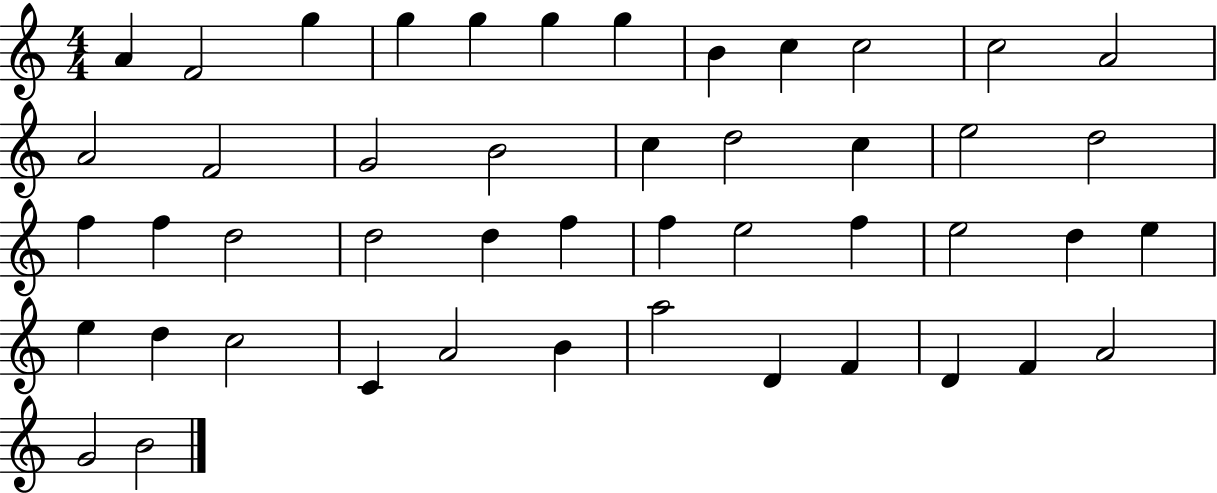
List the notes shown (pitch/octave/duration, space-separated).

A4/q F4/h G5/q G5/q G5/q G5/q G5/q B4/q C5/q C5/h C5/h A4/h A4/h F4/h G4/h B4/h C5/q D5/h C5/q E5/h D5/h F5/q F5/q D5/h D5/h D5/q F5/q F5/q E5/h F5/q E5/h D5/q E5/q E5/q D5/q C5/h C4/q A4/h B4/q A5/h D4/q F4/q D4/q F4/q A4/h G4/h B4/h